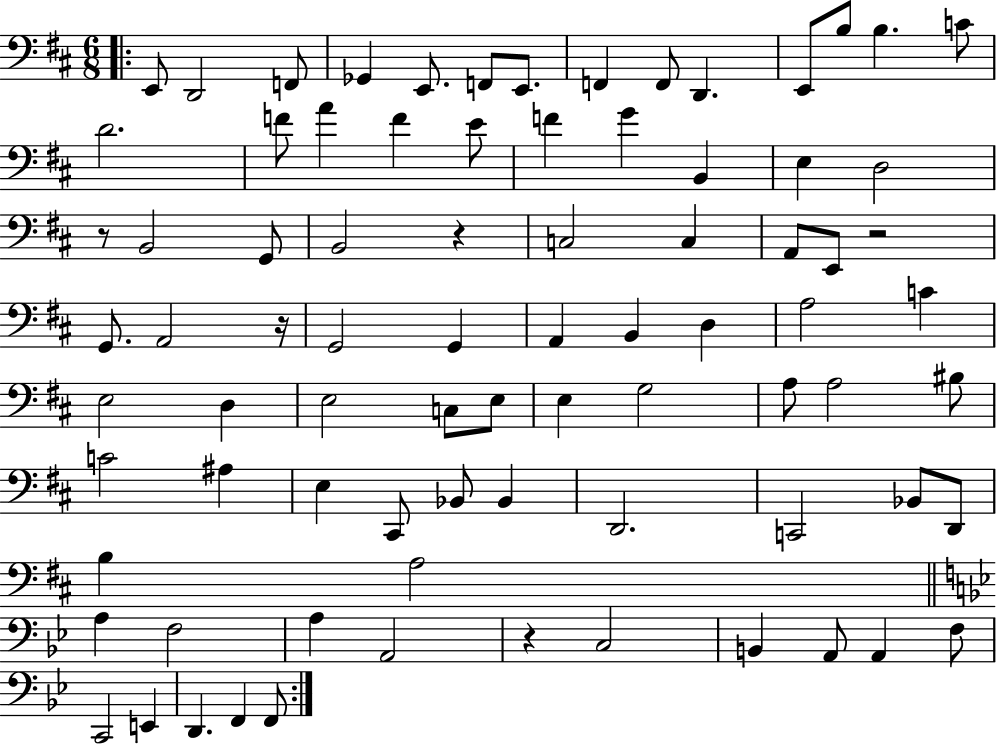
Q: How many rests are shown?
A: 5